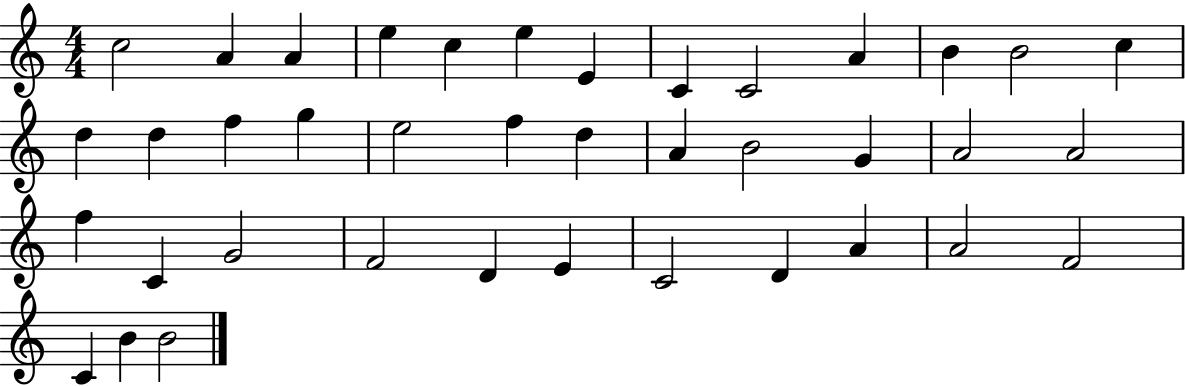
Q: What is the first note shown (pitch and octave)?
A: C5